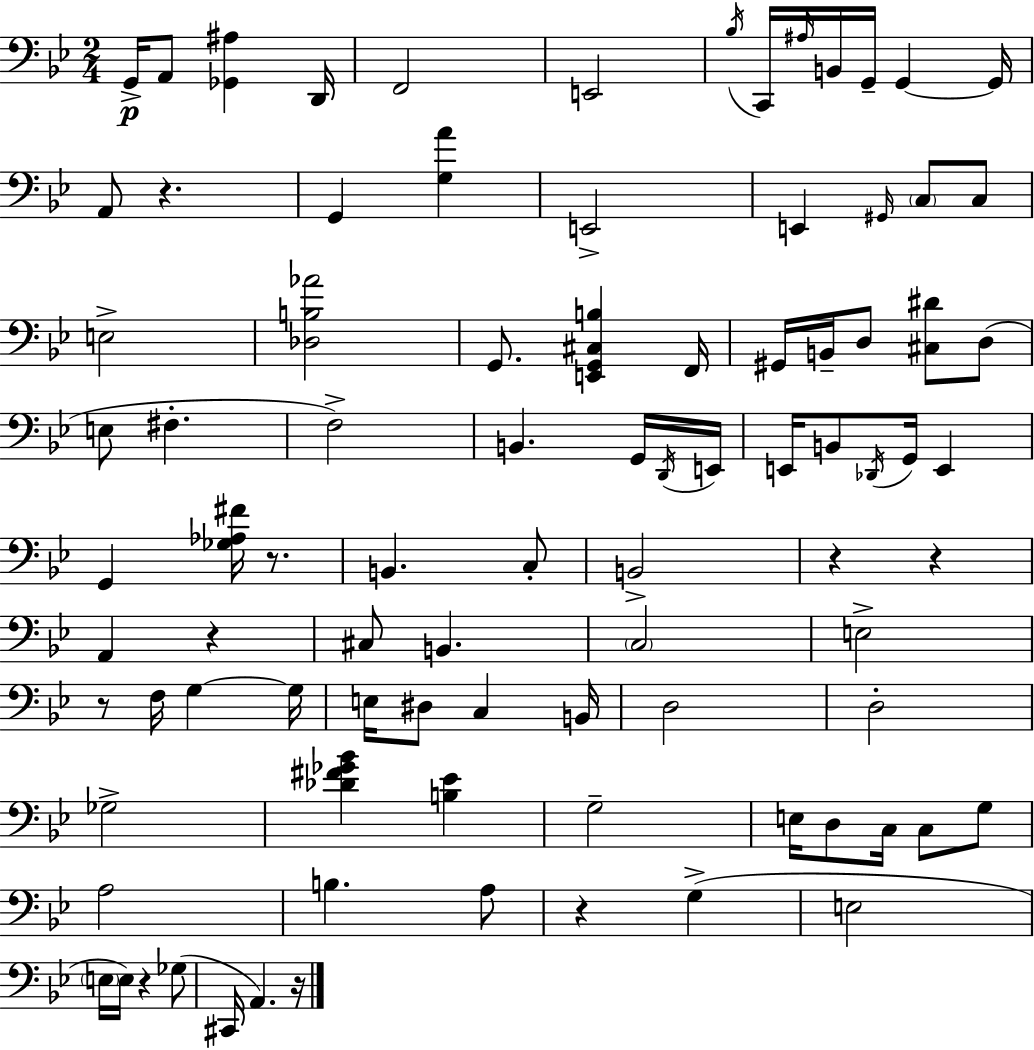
{
  \clef bass
  \numericTimeSignature
  \time 2/4
  \key bes \major
  g,16->\p a,8 <ges, ais>4 d,16 | f,2 | e,2 | \acciaccatura { bes16 } c,16 \grace { ais16 } b,16 g,16-- g,4~ g,16 | \break a,8 r4. | g,4 <g a'>4 | e,2-> | e,4 \grace { gis,16 } \parenthesize c8 c8 | \break e2-> | <des b aes'>2 | g,8. <e, g, cis b>4 f,16 | gis,16 b,16-- d8 <cis dis'>8 d8( | \break e8 fis4.-. | f2->) | b,4. g,16 \acciaccatura { d,16 } e,16 | e,16 b,8 \acciaccatura { des,16 } g,16 e,4 | \break g,4 <ges aes fis'>16 r8. | b,4. c8-. | b,2-> | r4 r4 | \break a,4 r4 | cis8 b,4. | \parenthesize c2 | e2-> | \break r8 f16 g4~ g16 | e16 dis8 c4 b,16 | d2 | d2-. | \break ges2-> | <des' fis' ges' bes'>4 <b ees'>4 | g2-- | e16 d8 c16 c8 g8 | \break a2 | b4. a8 | r4 g4->( | e2 | \break \parenthesize e16 e16) r4 ges8( | cis,16 a,4.) r16 | \bar "|."
}